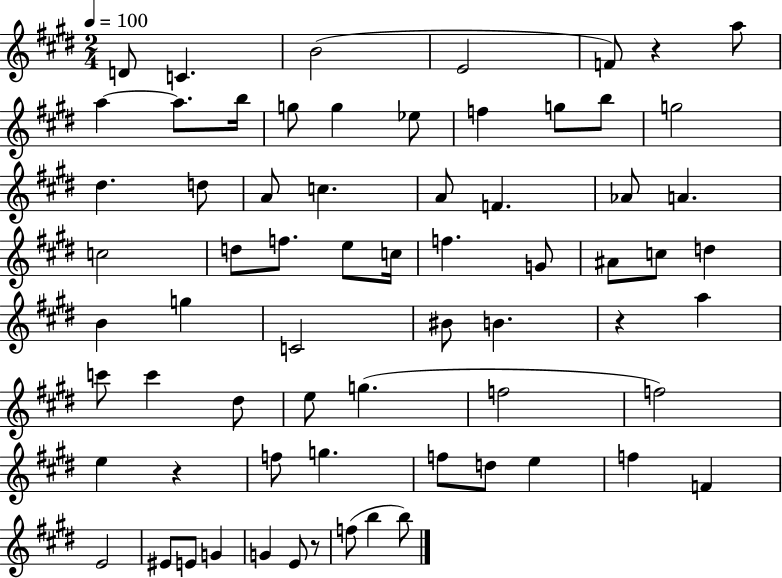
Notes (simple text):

D4/e C4/q. B4/h E4/h F4/e R/q A5/e A5/q A5/e. B5/s G5/e G5/q Eb5/e F5/q G5/e B5/e G5/h D#5/q. D5/e A4/e C5/q. A4/e F4/q. Ab4/e A4/q. C5/h D5/e F5/e. E5/e C5/s F5/q. G4/e A#4/e C5/e D5/q B4/q G5/q C4/h B#4/e B4/q. R/q A5/q C6/e C6/q D#5/e E5/e G5/q. F5/h F5/h E5/q R/q F5/e G5/q. F5/e D5/e E5/q F5/q F4/q E4/h E#4/e E4/e G4/q G4/q E4/e R/e F5/e B5/q B5/e